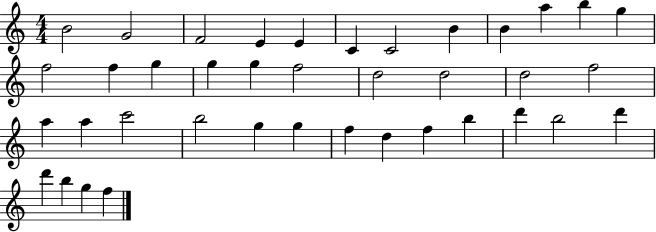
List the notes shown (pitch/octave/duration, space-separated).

B4/h G4/h F4/h E4/q E4/q C4/q C4/h B4/q B4/q A5/q B5/q G5/q F5/h F5/q G5/q G5/q G5/q F5/h D5/h D5/h D5/h F5/h A5/q A5/q C6/h B5/h G5/q G5/q F5/q D5/q F5/q B5/q D6/q B5/h D6/q D6/q B5/q G5/q F5/q